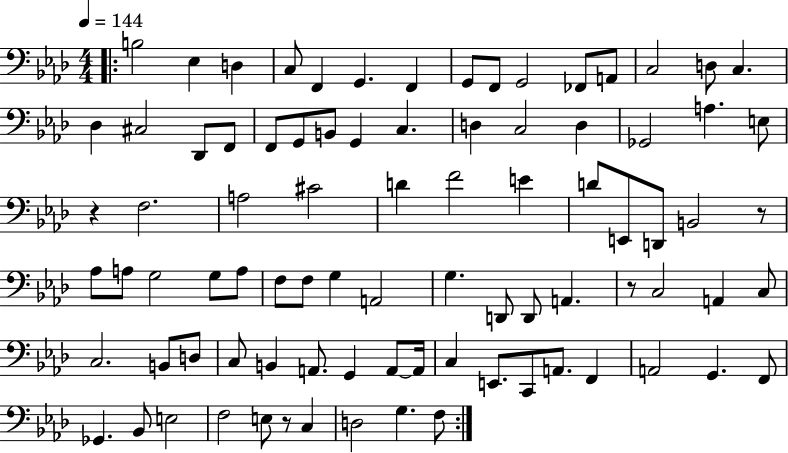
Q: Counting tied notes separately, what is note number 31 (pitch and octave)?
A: F3